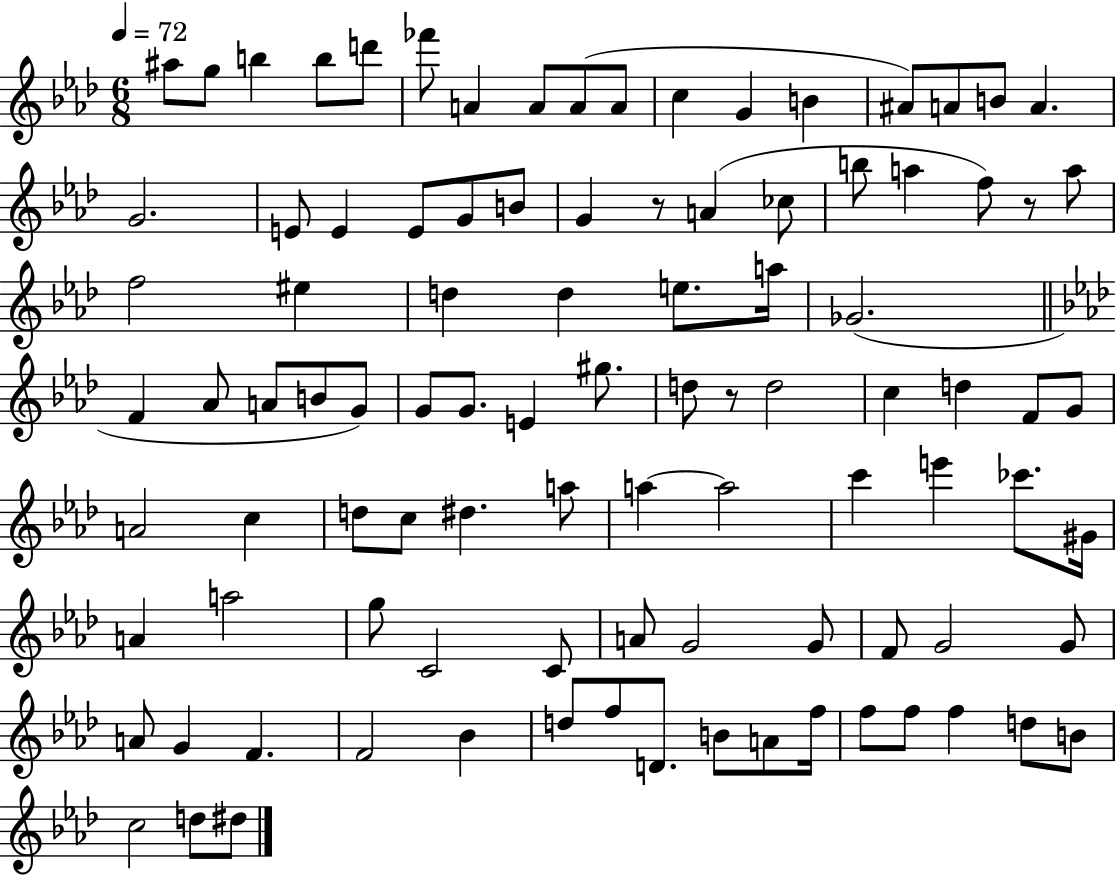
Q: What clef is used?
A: treble